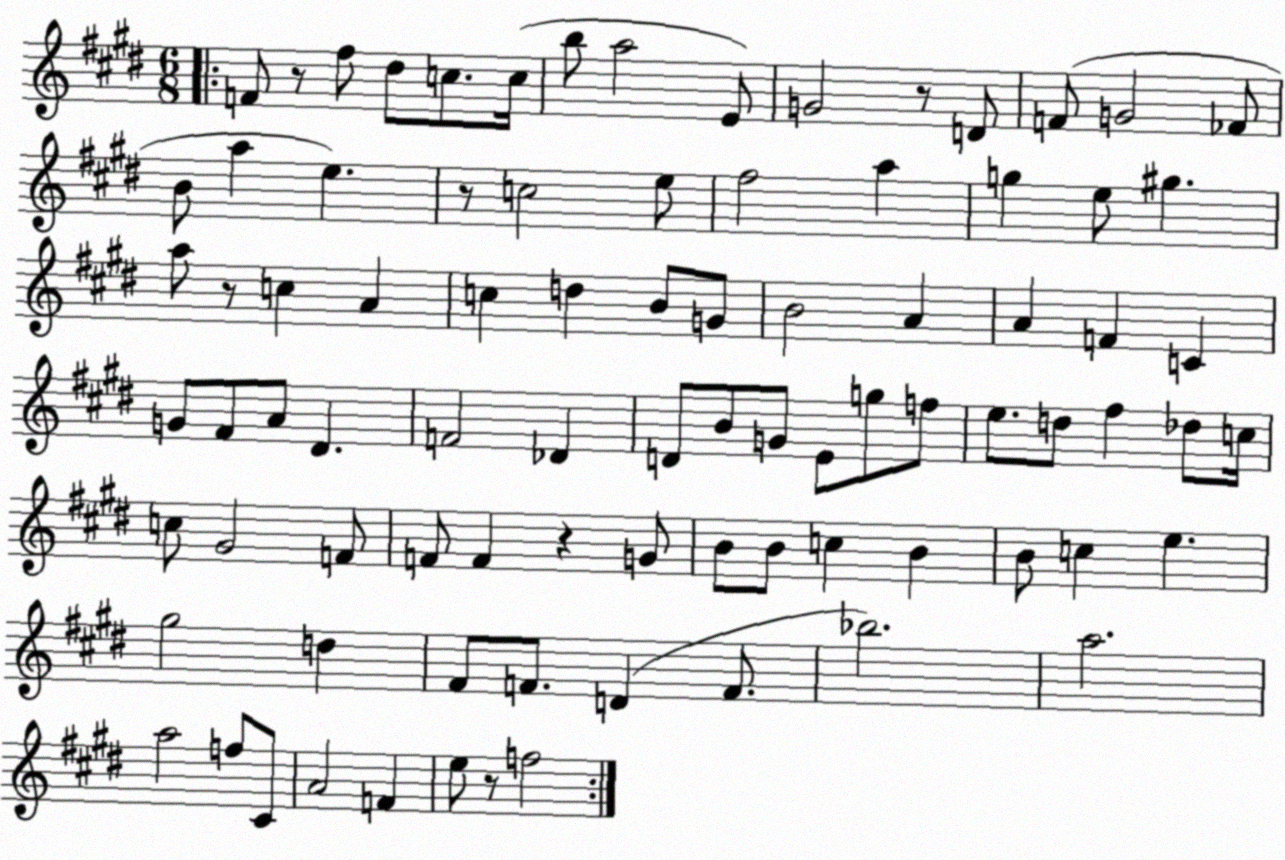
X:1
T:
M:6/8
L:1/8
K:E
|: =F z ^f d =c3/2 (=c/2 | b a4 E) | =G4 z =D | (=F =G4 _F |
B a2 e3) | z =c4 e | f4 a2 | =g2 e ^g3 |
a z =c2 A2 | =c2 =d2 B =G | B4 A2 | A2 =F2 =C2 |
=G F A D3 | =F4 _D2 | =D B =G E =g =f | e3/2 =d f2 _d =c/2 |
=c G4 =F | =F =F2 z2 =G | B B =c2 B2 | B =c2 e3 |
g4 =d2 | F =F3/2 (=D2 =F3/2 | _b6) | a6 |
a4 =f C | A4 =F2 | e z =f4 :|